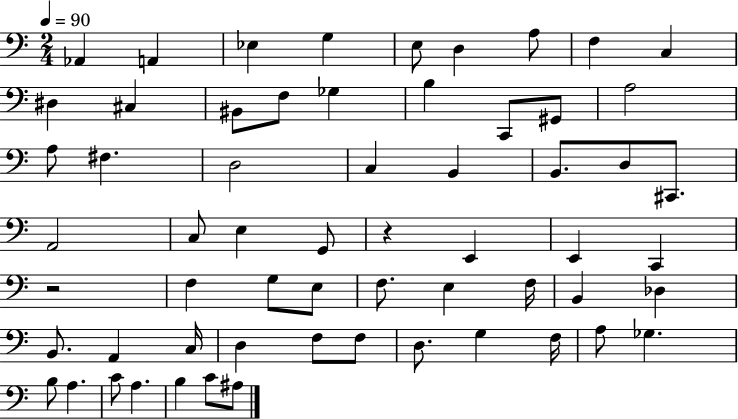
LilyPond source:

{
  \clef bass
  \numericTimeSignature
  \time 2/4
  \key c \major
  \tempo 4 = 90
  aes,4 a,4 | ees4 g4 | e8 d4 a8 | f4 c4 | \break dis4 cis4 | bis,8 f8 ges4 | b4 c,8 gis,8 | a2 | \break a8 fis4. | d2 | c4 b,4 | b,8. d8 cis,8. | \break a,2 | c8 e4 g,8 | r4 e,4 | e,4 c,4 | \break r2 | f4 g8 e8 | f8. e4 f16 | b,4 des4 | \break b,8. a,4 c16 | d4 f8 f8 | d8. g4 f16 | a8 ges4. | \break b8 a4. | c'8 a4. | b4 c'8 ais8 | \bar "|."
}